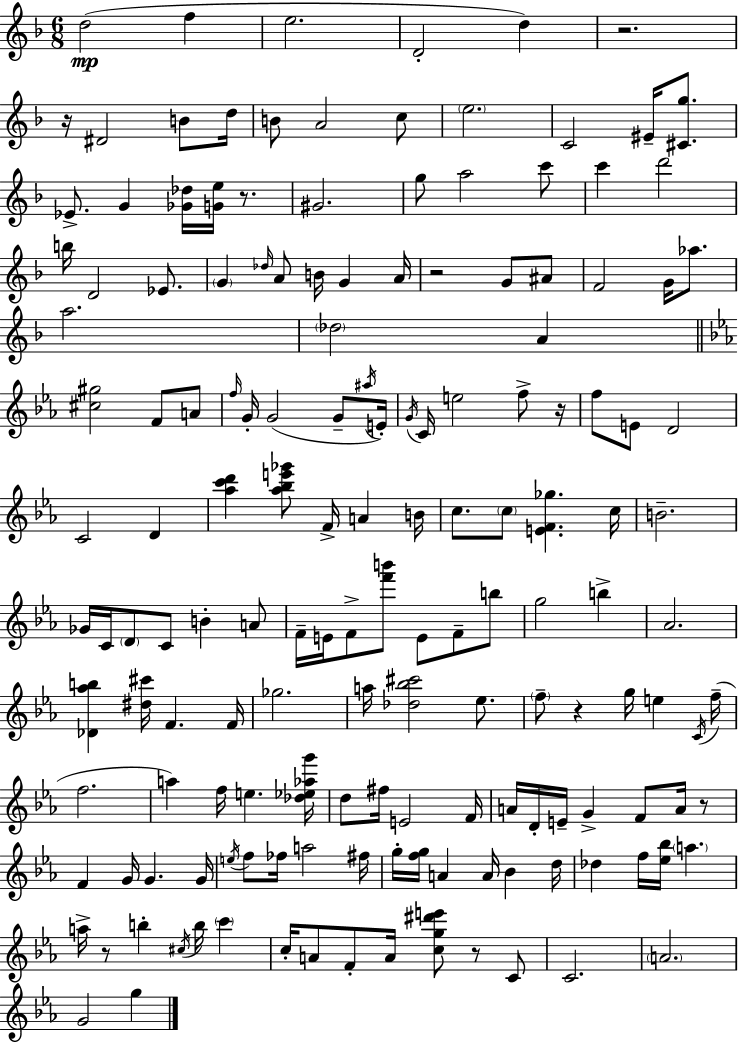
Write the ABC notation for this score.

X:1
T:
M:6/8
L:1/8
K:F
(!mp!d4 f2 | e6 | .D4 d2) | z6 |
z/2 ^D4 =B =d/2 | =B A4 c | e6 | C4 !tenuto!^E/2 [^Cg]3/2 |
!accent!_E3/2 G2 [_G_d]/2 [=G=e]/2 z3/2 | ^G6 | g a4 c' | c'2 d'4 |
=b/2 D4 _E3/2 | G2 {_d/2} A =B/2 G2 A/2 | z4 G ^A | F4 G/2 _a3/2 |
a6 | _d4 A2 ||
K:Cm
[^c^g]4 F =A | {f/2} .G/2 (G4 !tenuto!G {/^a/2} .=E/2) | {/G/2} C/2 =e4 !accent!f z/2 | f =E D4 |
C4 D2 | [ac'd']2 [ab=e'_g'] !accent!F/2 =A2 =B/2 | c3/2 c [=EF_g]3 c/2 | !tenuto!=B6 |
_G/2 C/2 D C .=B2 =A | !tenuto!F/2 =E/2 !accent!F [f'=b'] =E !tenuto!F =b | g4 !accent!=b2 | A6 |
[_Da=b]2 [^d^c']/2 F3 F/2 | _g6 | =a/2 [_db^c']4 e3/2 | !tenuto!f z2 g/2 =e2 {/C/2} (!tenuto!f/2 |
f6 | =a2) f/2 =e3 [_d_e_ag']/2 | d ^f/2 =E4 =F/2 | =A/2 .D/2 !tenuto!=E/2 !accent!G2 F =A/2 z |
F2 G/2 G3 G/2 | {/=e/2} f _f/2 =a4 ^f/2 | .g/2 [fg]/2 =A2 =A/2 B2 d/2 | _d2 f/2 [eb]/2 =a3 |
!accent!=a/2 z .=b2 {/^c/2} =b/2 =c'2 | .c/2 =A .F =A/2 [cg^d'=e'] z C | C6 | =A6 |
G4 g2 |]